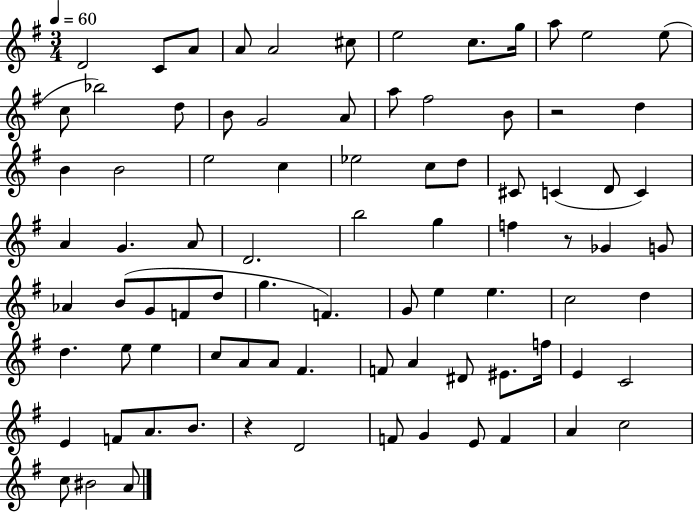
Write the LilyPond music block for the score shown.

{
  \clef treble
  \numericTimeSignature
  \time 3/4
  \key g \major
  \tempo 4 = 60
  d'2 c'8 a'8 | a'8 a'2 cis''8 | e''2 c''8. g''16 | a''8 e''2 e''8( | \break c''8 bes''2) d''8 | b'8 g'2 a'8 | a''8 fis''2 b'8 | r2 d''4 | \break b'4 b'2 | e''2 c''4 | ees''2 c''8 d''8 | cis'8 c'4( d'8 c'4) | \break a'4 g'4. a'8 | d'2. | b''2 g''4 | f''4 r8 ges'4 g'8 | \break aes'4 b'8( g'8 f'8 d''8 | g''4. f'4.) | g'8 e''4 e''4. | c''2 d''4 | \break d''4. e''8 e''4 | c''8 a'8 a'8 fis'4. | f'8 a'4 dis'8 eis'8. f''16 | e'4 c'2 | \break e'4 f'8 a'8. b'8. | r4 d'2 | f'8 g'4 e'8 f'4 | a'4 c''2 | \break c''8 bis'2 a'8 | \bar "|."
}